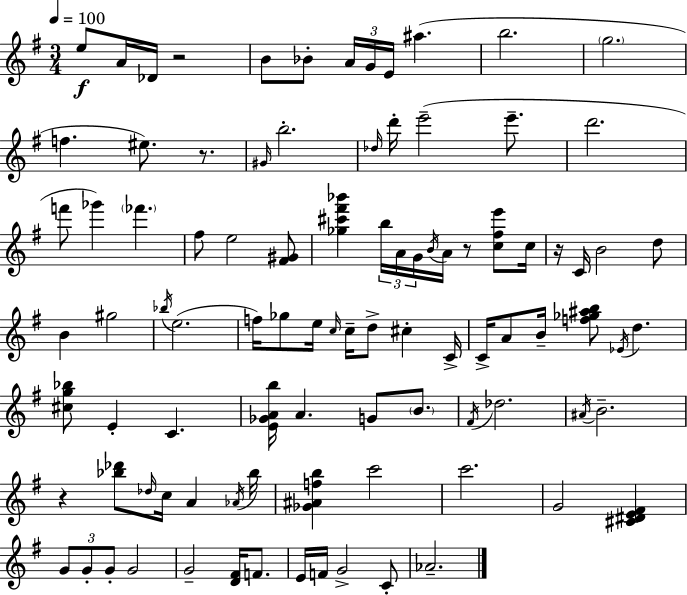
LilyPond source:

{
  \clef treble
  \numericTimeSignature
  \time 3/4
  \key g \major
  \tempo 4 = 100
  e''8\f a'16 des'16 r2 | b'8 bes'8-. \tuplet 3/2 { a'16 g'16 e'16 } ais''4.( | b''2. | \parenthesize g''2. | \break f''4. eis''8.) r8. | \grace { gis'16 } b''2.-. | \grace { des''16 } d'''16-. e'''2--( e'''8.-- | d'''2. | \break f'''8 ges'''4) \parenthesize fes'''4. | fis''8 e''2 <fis' gis'>8 | <ges'' cis''' fis''' bes'''>4 \tuplet 3/2 { b''16 a'16 g'16 } \acciaccatura { b'16 } a'16 r8 <c'' fis'' e'''>8 c''16 | r16 c'16 b'2 d''8 | \break b'4 gis''2 | \acciaccatura { bes''16 }( e''2. | f''16) ges''8 e''16 \grace { c''16 } c''16-- d''8-> cis''4-. c'16-> | c'16-> a'8 b'16-- <f'' ges'' ais'' b''>8 \acciaccatura { ees'16 } d''4. | \break <cis'' g'' bes''>8 e'4-. c'4. | <e' ges' a' b''>16 a'4. g'8 \parenthesize b'8. | \acciaccatura { fis'16 } des''2. | \acciaccatura { ais'16 } b'2.-- | \break r4 <bes'' des'''>8 \grace { des''16 } c''16 a'4 \acciaccatura { aes'16 } bes''16 | <ges' ais' f'' b''>4 c'''2 | c'''2. | g'2 <cis' dis' e' fis'>4 | \break \tuplet 3/2 { g'8 g'8-. g'8-. } g'2 | g'2-- <d' fis'>16 f'8. | e'16 f'16 g'2-> c'8-. | aes'2.-- | \break \bar "|."
}